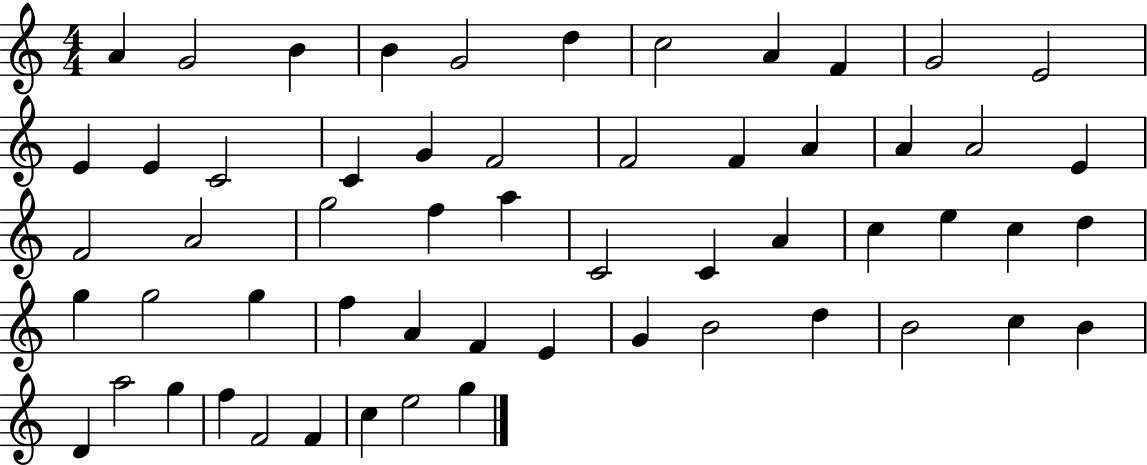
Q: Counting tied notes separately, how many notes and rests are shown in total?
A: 57